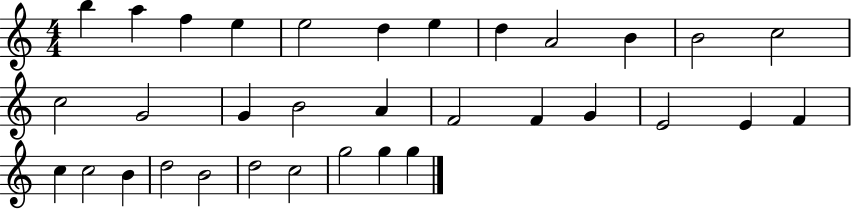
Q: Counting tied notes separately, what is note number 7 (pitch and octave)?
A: E5